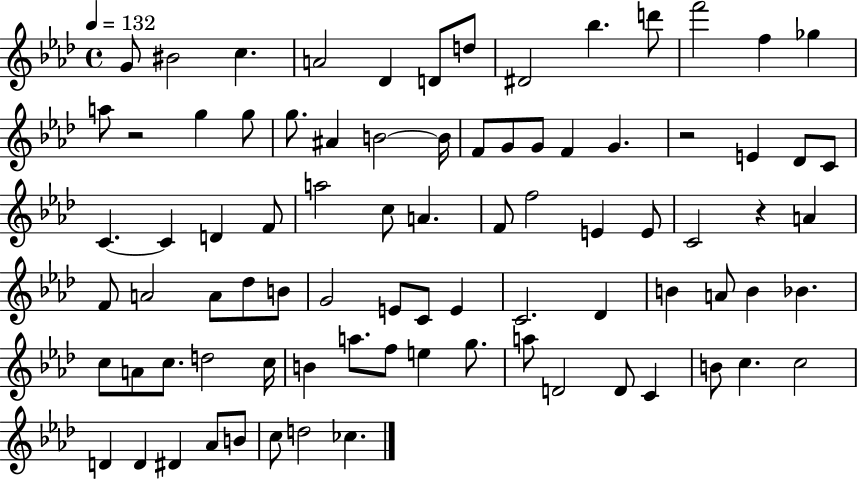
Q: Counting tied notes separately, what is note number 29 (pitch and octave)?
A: C4